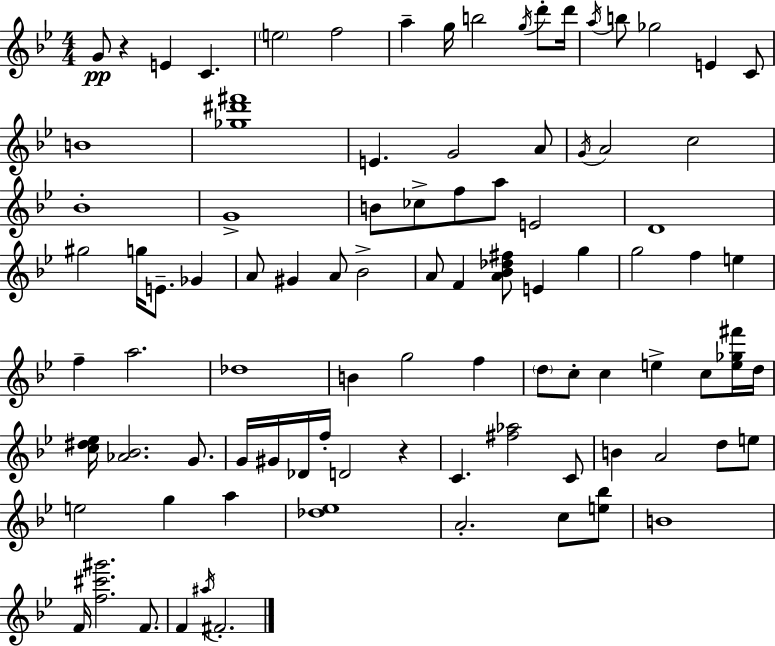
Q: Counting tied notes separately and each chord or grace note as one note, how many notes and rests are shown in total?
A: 92